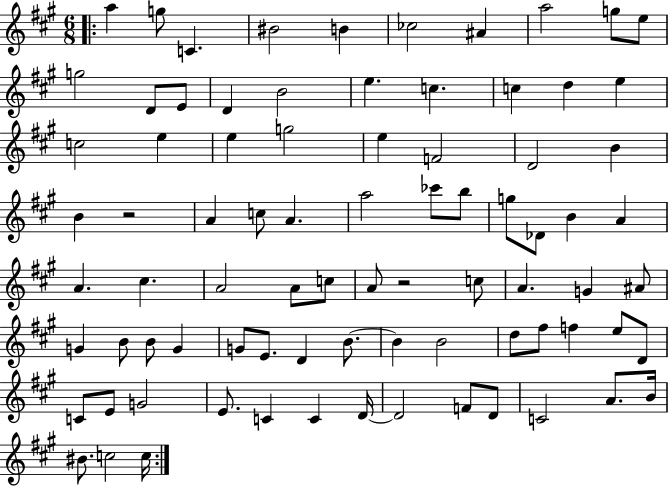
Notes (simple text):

A5/q G5/e C4/q. B#4/h B4/q Cb5/h A#4/q A5/h G5/e E5/e G5/h D4/e E4/e D4/q B4/h E5/q. C5/q. C5/q D5/q E5/q C5/h E5/q E5/q G5/h E5/q F4/h D4/h B4/q B4/q R/h A4/q C5/e A4/q. A5/h Cb6/e B5/e G5/e Db4/e B4/q A4/q A4/q. C#5/q. A4/h A4/e C5/e A4/e R/h C5/e A4/q. G4/q A#4/e G4/q B4/e B4/e G4/q G4/e E4/e. D4/q B4/e. B4/q B4/h D5/e F#5/e F5/q E5/e D4/e C4/e E4/e G4/h E4/e. C4/q C4/q D4/s D4/h F4/e D4/e C4/h A4/e. B4/s B#4/e. C5/h C5/s